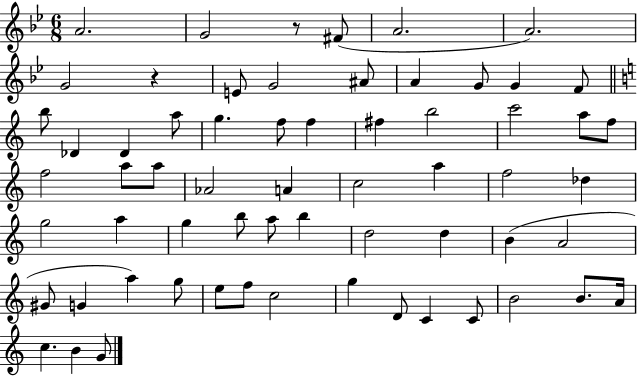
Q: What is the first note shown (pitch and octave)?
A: A4